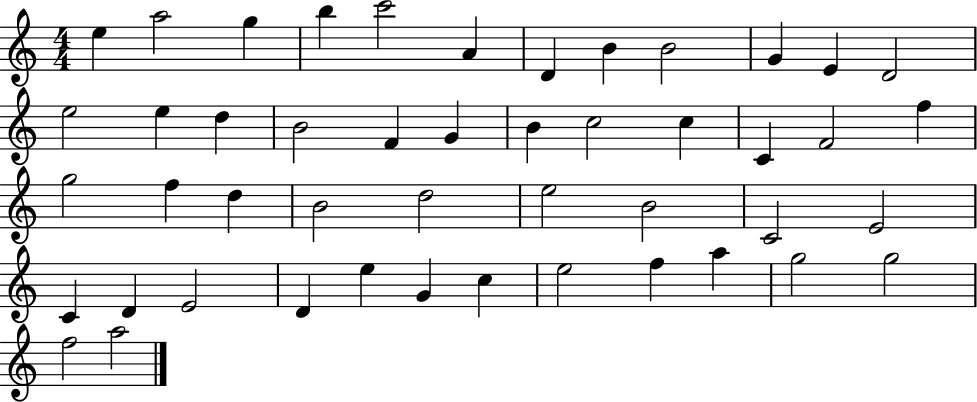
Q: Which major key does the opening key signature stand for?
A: C major